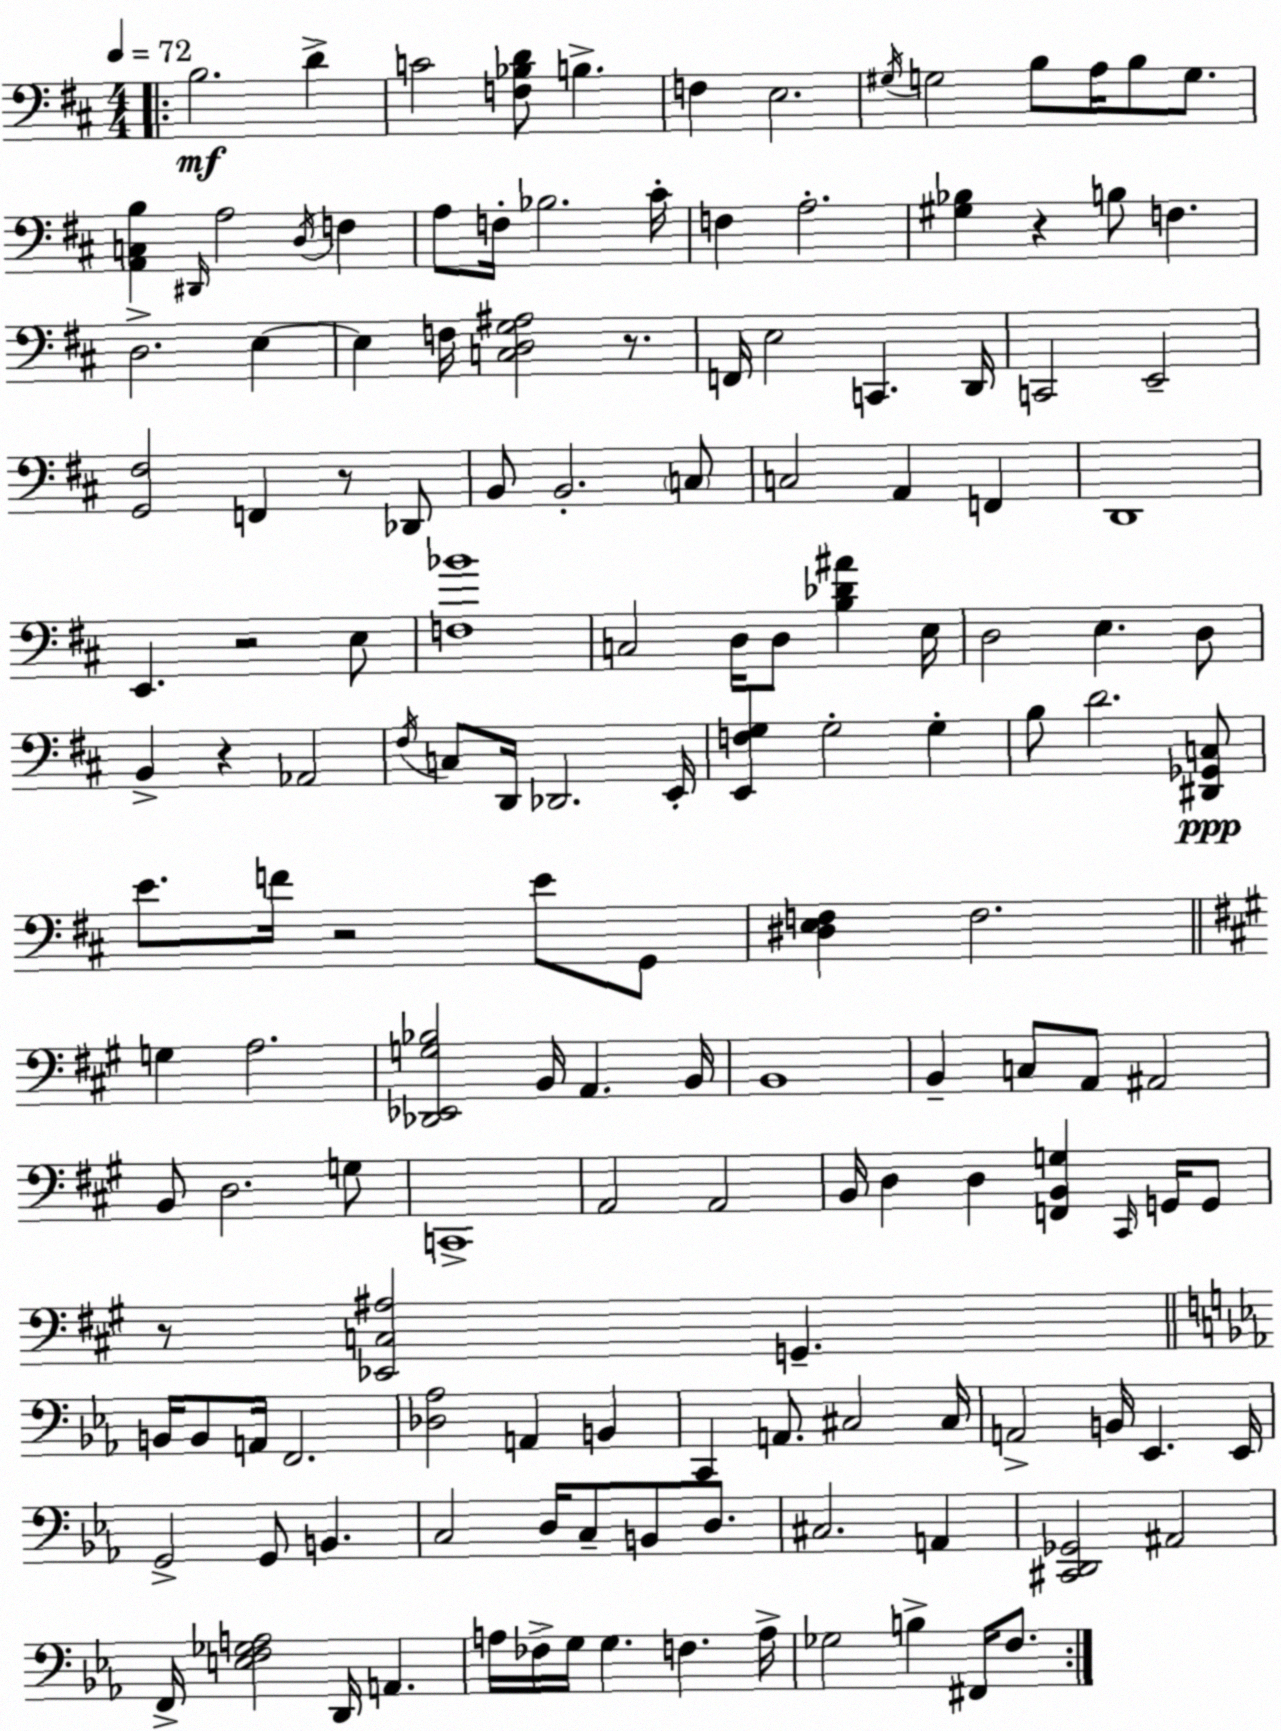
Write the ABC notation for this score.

X:1
T:
M:4/4
L:1/8
Q:1/4=72
K:D clef=bass
|: !mf!B,6 !accent!D2 | =C4 [=F,_B,D] !accent!=B,3 | =F,2 E,6 | {/^G,/2} =G,4 B, A,/2 B, =G,3/2 |
[A,,=C,B,]2 {^D,,/2} A,4 {/=D,/2} =F,2 | A, .=F,/2 _B,6 .C/2 | =F,2 .A,6 | [^G,_B,]2 z2 =B, =F,3 |
!accent!D,6 E,2- | E,2 =F,/2 [=C,D,G,^A,]4 z3/2 | =F,,/2 E,4 =C,,3 D,,/2 | =C,,4 !tenuto!E,,4 |
[G,,F,]4 =F,,2 z _D,, | B,, .B,,6 =C, | =C,4 A,,2 =F,,2 | D,,8 |
E,,3 z4 E, | [=F,_B]8 | =C,4 D,/2 D, [B,_D^A]2 E,/2 | D,4 E,3 D, |
!accent!B,,2 z2 _A,,4 | {/F,/2} =C, D,,/2 _D,,6 .E,,/2 | [E,,=F,G,]2 .G,4 .G,2 | B, D6 !ppp![^D,,_G,,=C,] |
E3/2 =F/2 z4 E G,, | [^D,E,=F,]2 =F,6 ||
K:A clef=bass
=G,2 A,6 | [_D,,_E,,=G,_B,]4 =B,,/2 A,,3 =B,,/2 | B,,8 | !tenuto!B,,2 =C, A,, ^A,,4 |
B,, D,6 =G, | !accent!=C,,8 | A,,4 A,,4 | B,,/2 D,2 D,2 [=F,,B,,=G,]2 {C,,/2} =G,,/2 =G,, |
z [_E,,=C,^A,]4 !tenuto!=G,,3 ||
K:Cm clef=bass
=B,,/2 =B,, =A,,/2 F,,6 | [_D,A,]4 =A,,2 =B,,2 | C,,2 =A,,3/2 ^C,4 ^C,/2 | !accent!=A,,4 =B,,/2 E,,3 E,,/2 |
!accent!G,,4 G,, =B,,3 | C,4 D,/2 !tenuto!C, =B,, D,3/2 | ^C,6 =A,,2 | [^C,,D,,_G,,]4 ^A,,4 |
!accent!F,,/2 [=E,F,_G,=A,]4 D,,/2 =A,,3 | =A,/2 !accent!_F,/2 G,/2 G,3 =F,3 !accent!=A,/2 | _G,4 !accent!=B,2 ^F,,/2 =F,3/2 :|